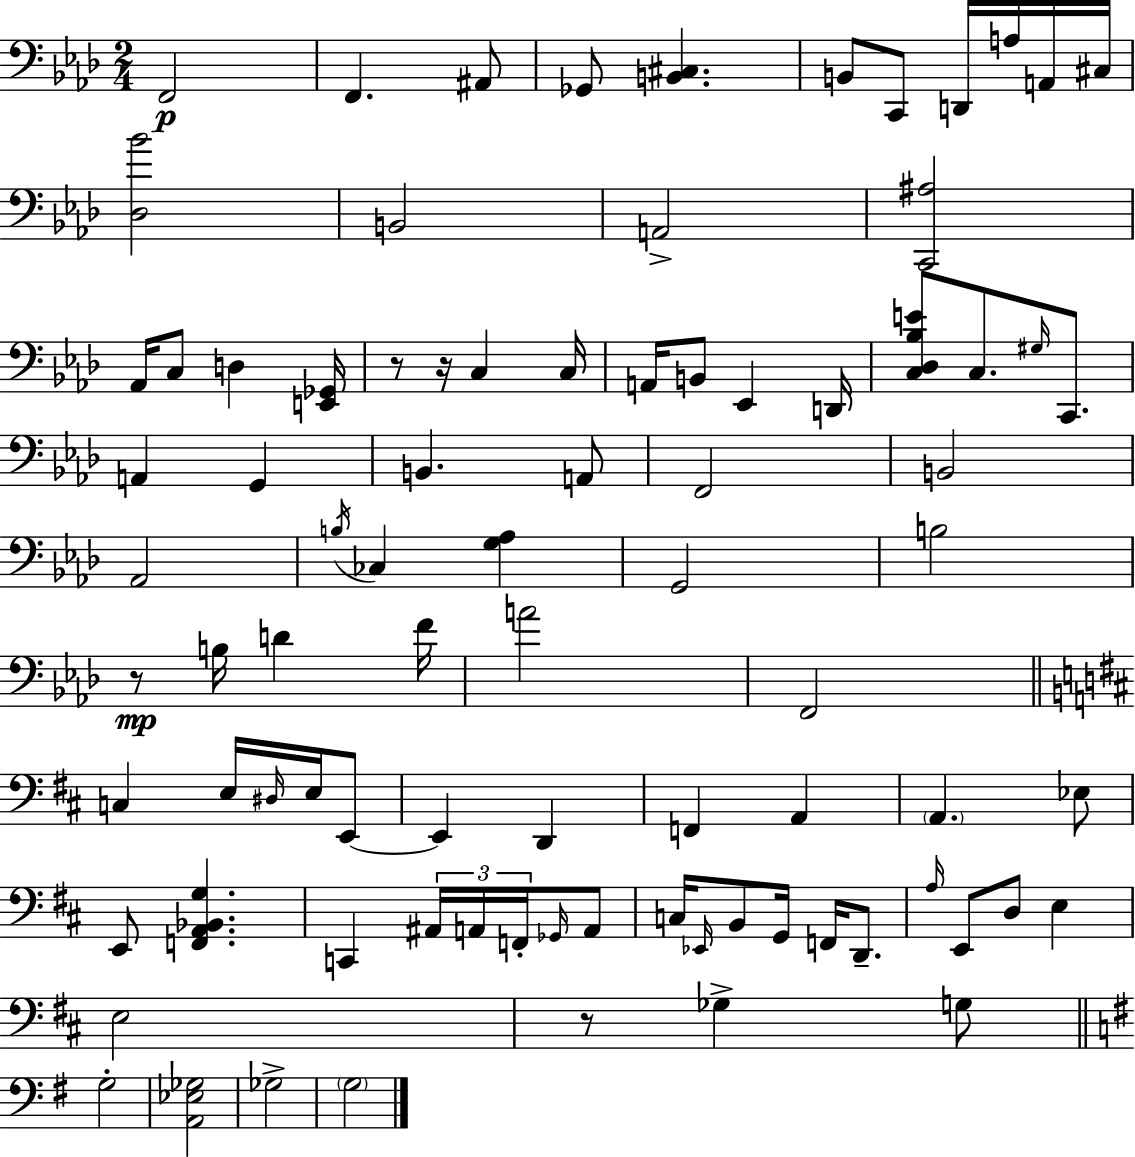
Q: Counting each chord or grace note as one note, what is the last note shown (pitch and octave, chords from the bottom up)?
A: G3